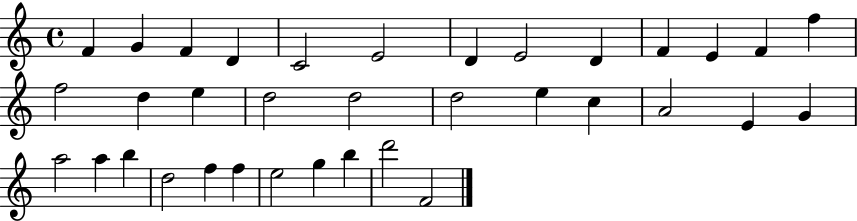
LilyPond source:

{
  \clef treble
  \time 4/4
  \defaultTimeSignature
  \key c \major
  f'4 g'4 f'4 d'4 | c'2 e'2 | d'4 e'2 d'4 | f'4 e'4 f'4 f''4 | \break f''2 d''4 e''4 | d''2 d''2 | d''2 e''4 c''4 | a'2 e'4 g'4 | \break a''2 a''4 b''4 | d''2 f''4 f''4 | e''2 g''4 b''4 | d'''2 f'2 | \break \bar "|."
}